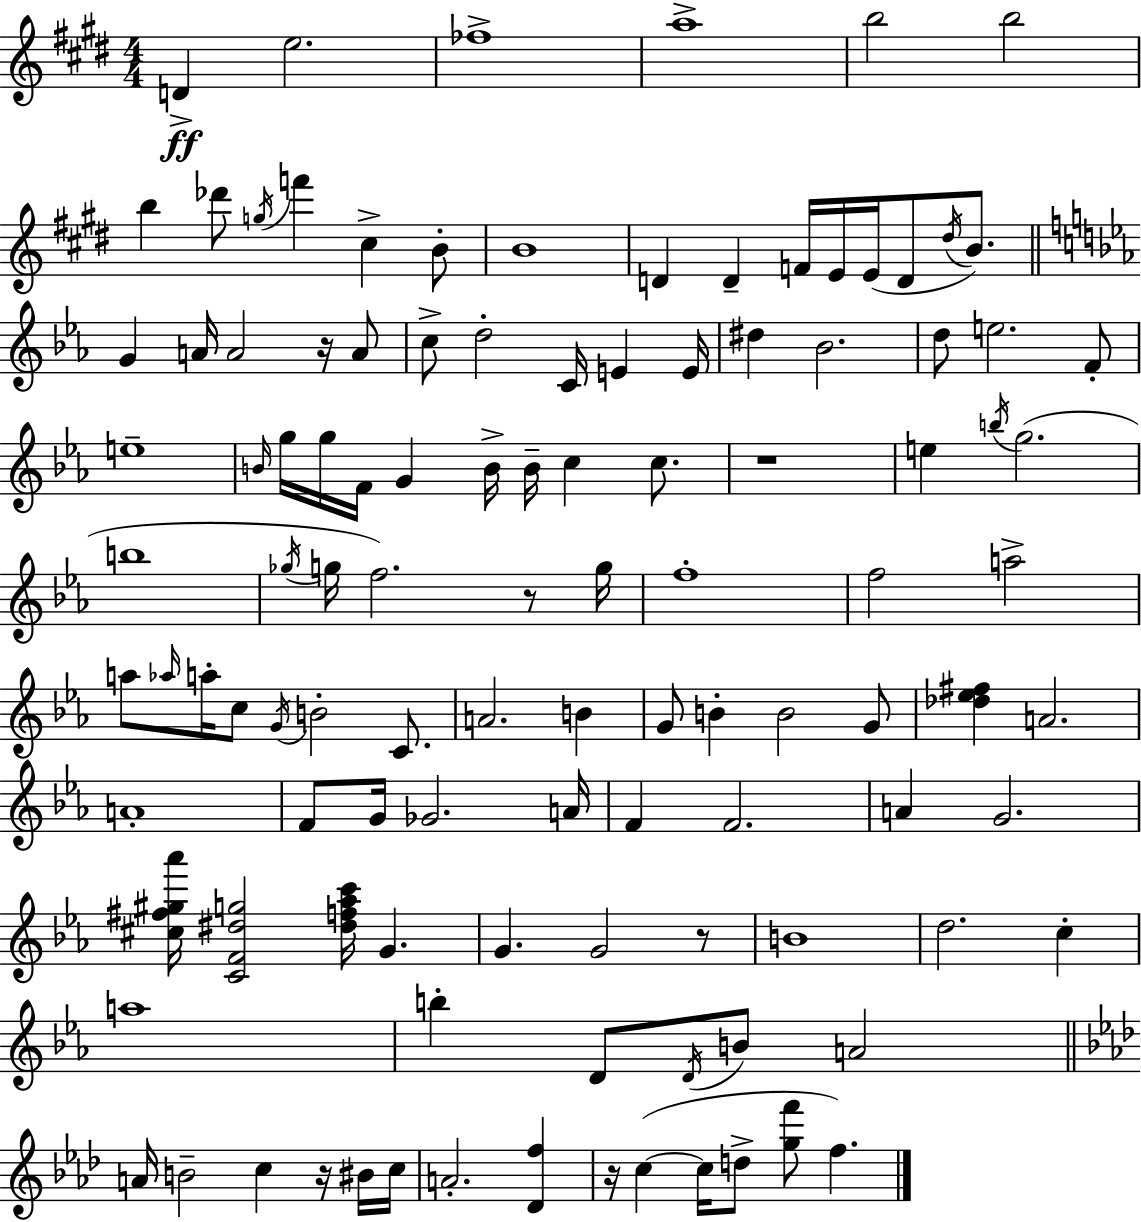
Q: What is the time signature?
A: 4/4